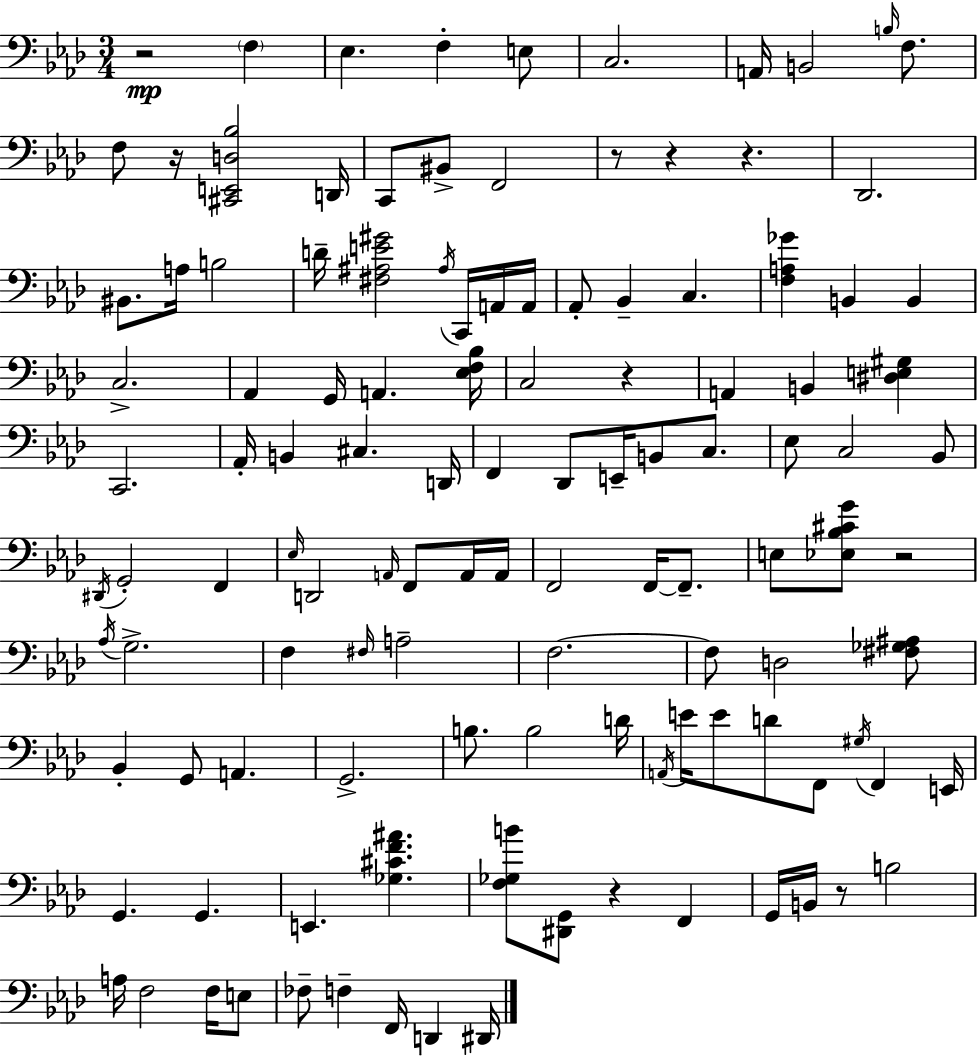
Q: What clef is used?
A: bass